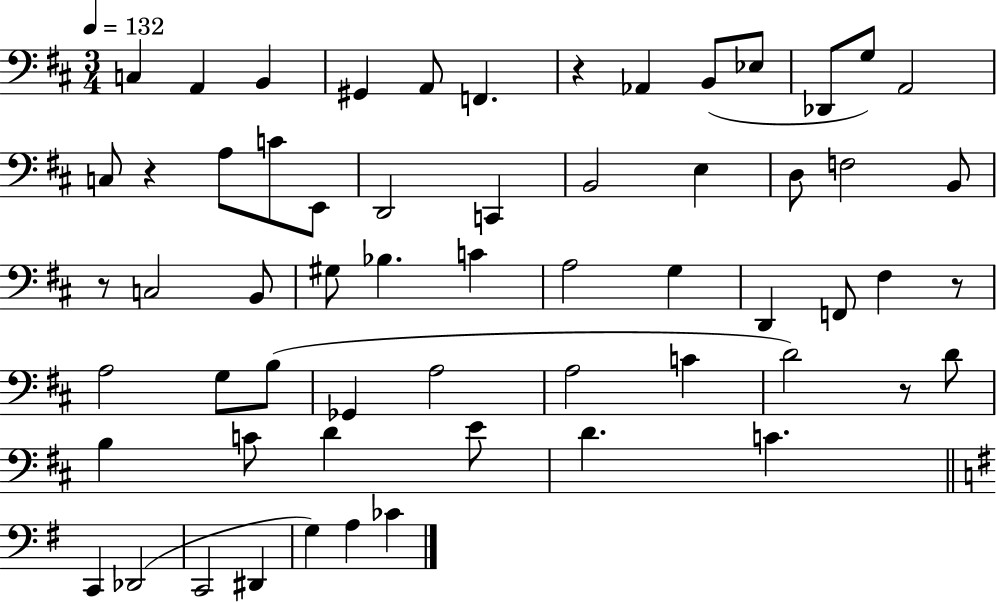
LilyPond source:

{
  \clef bass
  \numericTimeSignature
  \time 3/4
  \key d \major
  \tempo 4 = 132
  c4 a,4 b,4 | gis,4 a,8 f,4. | r4 aes,4 b,8( ees8 | des,8 g8) a,2 | \break c8 r4 a8 c'8 e,8 | d,2 c,4 | b,2 e4 | d8 f2 b,8 | \break r8 c2 b,8 | gis8 bes4. c'4 | a2 g4 | d,4 f,8 fis4 r8 | \break a2 g8 b8( | ges,4 a2 | a2 c'4 | d'2) r8 d'8 | \break b4 c'8 d'4 e'8 | d'4. c'4. | \bar "||" \break \key g \major c,4 des,2( | c,2 dis,4 | g4) a4 ces'4 | \bar "|."
}